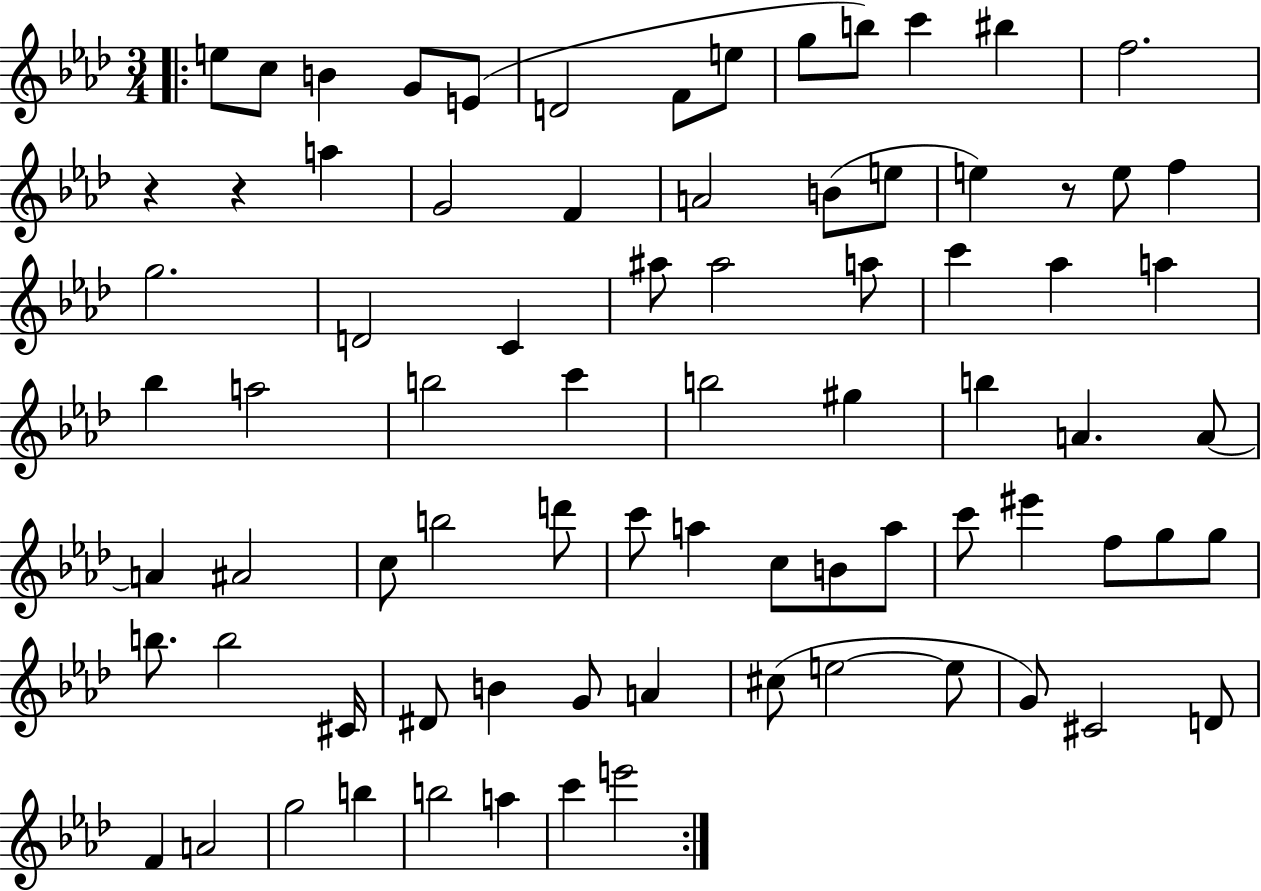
{
  \clef treble
  \numericTimeSignature
  \time 3/4
  \key aes \major
  \repeat volta 2 { \bar ".|:" e''8 c''8 b'4 g'8 e'8( | d'2 f'8 e''8 | g''8 b''8) c'''4 bis''4 | f''2. | \break r4 r4 a''4 | g'2 f'4 | a'2 b'8( e''8 | e''4) r8 e''8 f''4 | \break g''2. | d'2 c'4 | ais''8 ais''2 a''8 | c'''4 aes''4 a''4 | \break bes''4 a''2 | b''2 c'''4 | b''2 gis''4 | b''4 a'4. a'8~ | \break a'4 ais'2 | c''8 b''2 d'''8 | c'''8 a''4 c''8 b'8 a''8 | c'''8 eis'''4 f''8 g''8 g''8 | \break b''8. b''2 cis'16 | dis'8 b'4 g'8 a'4 | cis''8( e''2~ e''8 | g'8) cis'2 d'8 | \break f'4 a'2 | g''2 b''4 | b''2 a''4 | c'''4 e'''2 | \break }
}